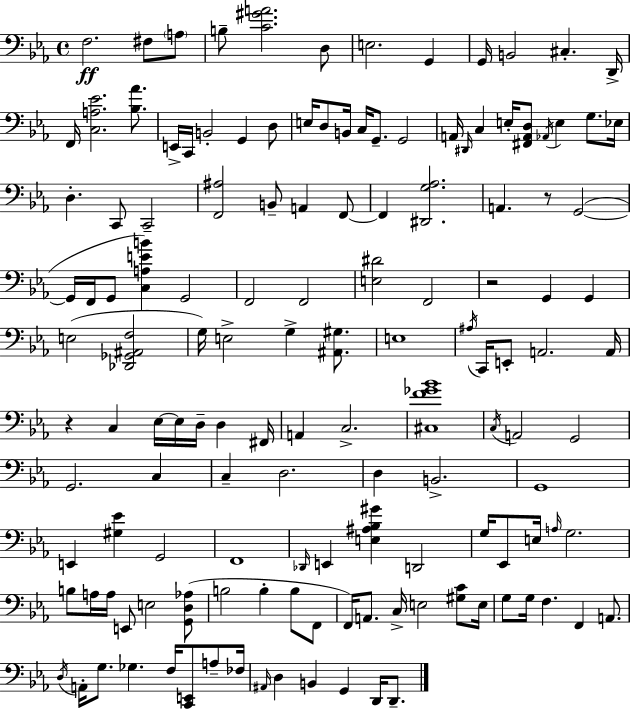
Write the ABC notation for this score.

X:1
T:
M:C
L:1/8
K:Cm clef=bass
!ff!F,6 ^F, =A, | !tenuto!=B, [C^G=A]6 D, | =E,6 G,,2 | G,,/2 =B,,4 .^C,3 !accent!D,,/2 |
F,,/2 [C,=A,E]6 [B,_A]3/2 | !accent!=E,,/2 C,,/2 .=B,,4 G,,2 D, | =E,/2 D, =B,,/2 C,/2 !tenuto!G,,3/2 G,,4 | =A,,/2 {^D,,/2} C,2 .=E,/2 [^F,,=A,,=D,] {/_A,,/2} =E,2 G,3/2 _E,/2 |
.D,3 C,, !tenuto!C,,4 | [F,,^A,]4 !tenuto!=B,, =A,,2 F,,- | F,,2 [^D,,G,A,]6 | =A,,3 z (G,,4- |
G,,/2 F,,/2 G,, [C,=A,=E=B]2) G,,4 | F,,4 F,,4 | [=E,^D]4 F,,4 | z4 G,,2 G,,2 |
(=E,4 [_D,,_G,,^A,,F,]4 | G,/2) !accent!=E,4 !accent!G,2 [^A,,^G,]3/2 | =E,8 | {/^A,/2} C,,/2 .=E,, =A,,6 =A,,/2 |
z2 C,2 E,/2- E,/2 !tenuto!D,/2 D,2 ^F,,/2 | =A,,2 !accent!C,6 | [^C,F_GB]8 | {/C,/2} =A,,4 G,,4 |
G,,6 C,2 | !tenuto!C,2 D,6 | D,2 !accent!=B,,6 | G,,8 |
=E,,2 [^G,_E]2 =G,,4 | F,,8 | {_D,,/2} =E,,2 [=E,^A,B,^G]2 =D,,4 | G,/2 E,, =E,/2 {=A,/2} G,6 |
=B, =A,/2 =A,/2 =E,, =E,4 ([G,,D,_A,] | =B,4 .=B,2 =B, F,, | F,,/2) =A,,3/2 !accent!C,/2 =E,4 [^G,C] =E,/2 | G, G,/2 F,3 F,,2 =A,,3/2 |
{/D,/2} .=A,,/2 G,3/2 _G,3 F,/2 [C,,=E,,] !tenuto!=A, _F,/2 | {^A,,/2} D,2 =B,,2 G,,2 D,,/2 !tenuto!D,,3/2 |]